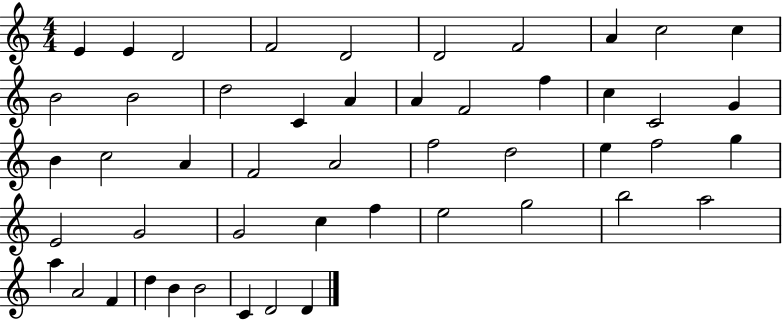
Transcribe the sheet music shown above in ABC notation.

X:1
T:
M:4/4
L:1/8
K:C
E2 E2 D4 | F4 D4 | D4 F4 | A2 c4 c2 |
B4 B4 | d4 C2 A2 | A2 F4 f2 | c2 C4 G2 |
B2 c4 A2 | F4 A4 | f4 d4 | e2 f4 g2 |
E4 G4 | G4 c2 f2 | e4 g4 | b4 a4 |
a2 A4 F2 | d2 B2 B4 | C2 D4 D2 |]